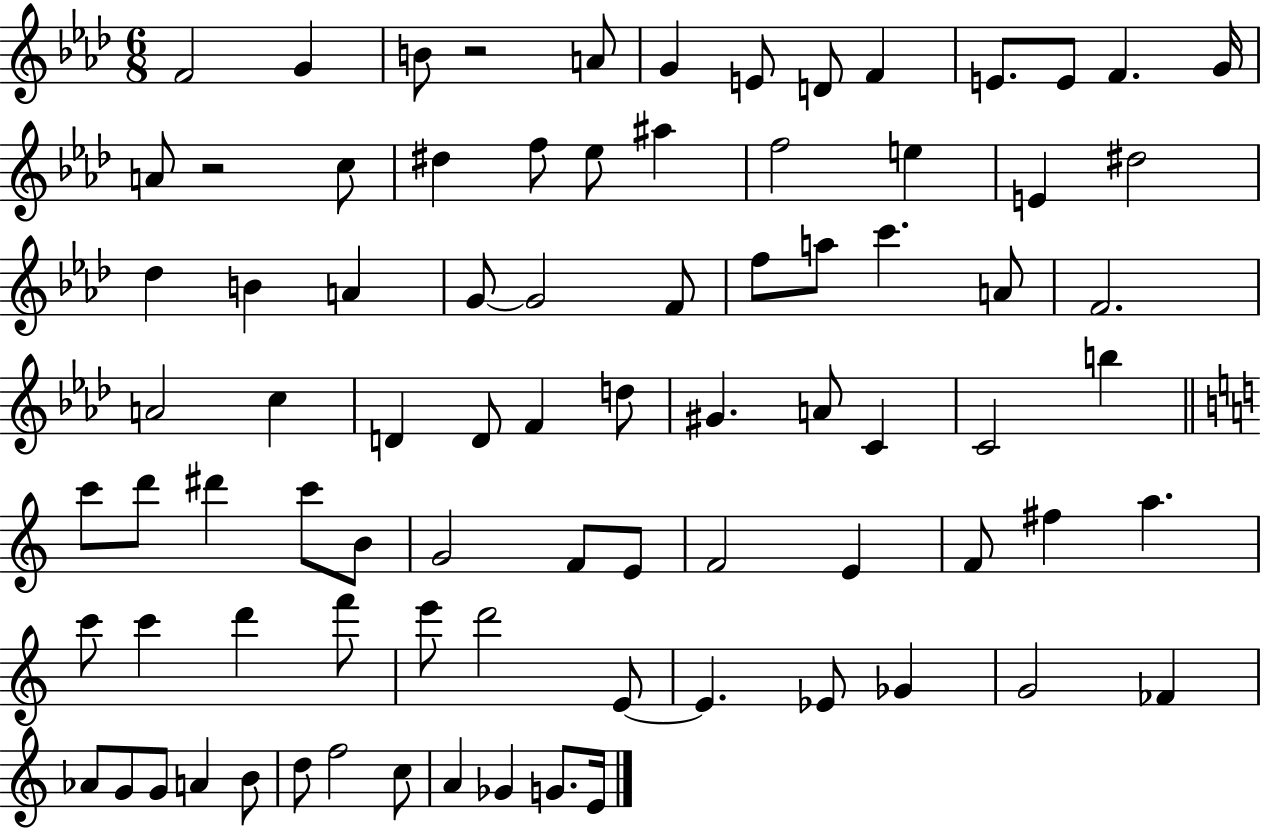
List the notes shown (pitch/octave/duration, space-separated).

F4/h G4/q B4/e R/h A4/e G4/q E4/e D4/e F4/q E4/e. E4/e F4/q. G4/s A4/e R/h C5/e D#5/q F5/e Eb5/e A#5/q F5/h E5/q E4/q D#5/h Db5/q B4/q A4/q G4/e G4/h F4/e F5/e A5/e C6/q. A4/e F4/h. A4/h C5/q D4/q D4/e F4/q D5/e G#4/q. A4/e C4/q C4/h B5/q C6/e D6/e D#6/q C6/e B4/e G4/h F4/e E4/e F4/h E4/q F4/e F#5/q A5/q. C6/e C6/q D6/q F6/e E6/e D6/h E4/e E4/q. Eb4/e Gb4/q G4/h Fb4/q Ab4/e G4/e G4/e A4/q B4/e D5/e F5/h C5/e A4/q Gb4/q G4/e. E4/s